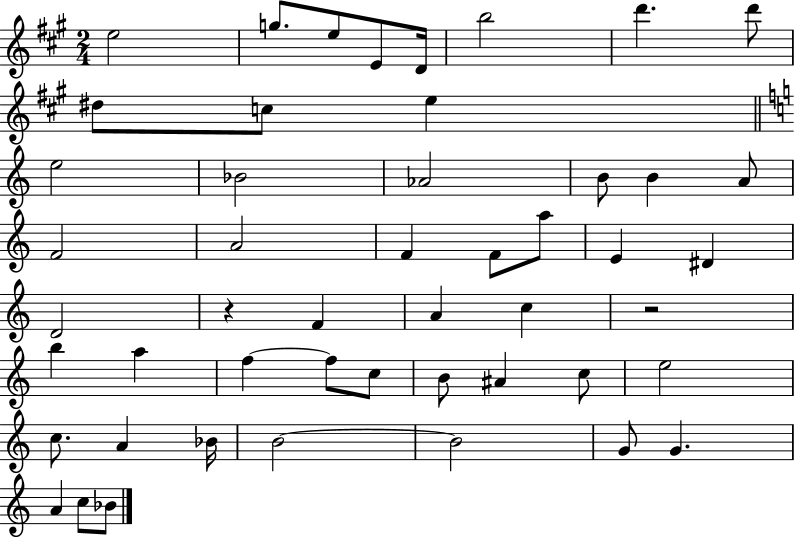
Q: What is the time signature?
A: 2/4